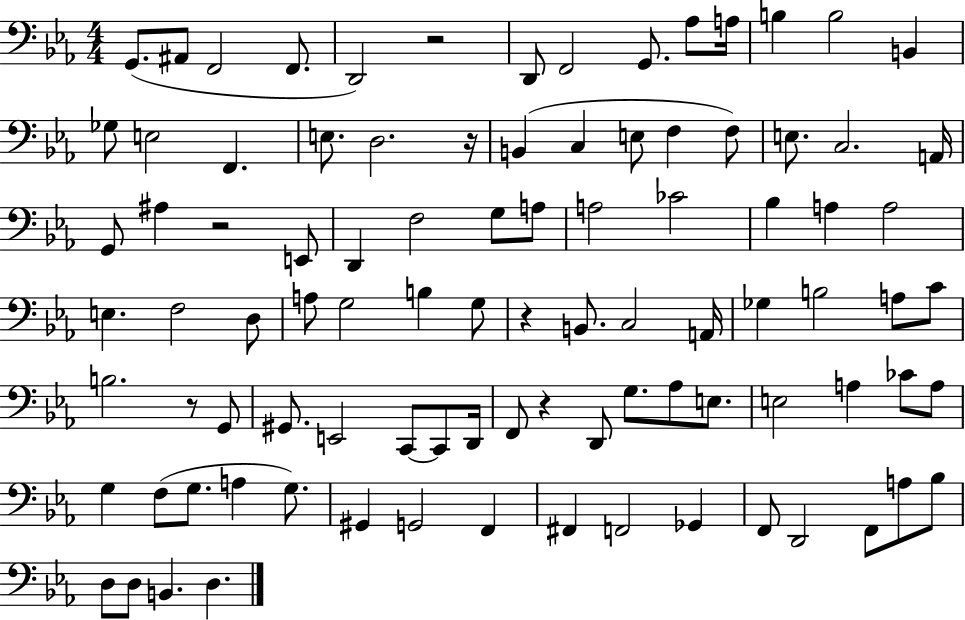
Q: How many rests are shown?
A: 6